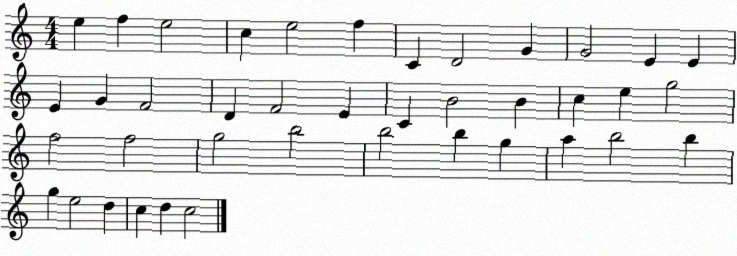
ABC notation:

X:1
T:
M:4/4
L:1/8
K:C
e2 f2 e4 | c2 e4 f2 | C2 D4 G2 | G4 E2 E2 |
E2 G2 F4 | D2 F4 E2 | C2 B4 B2 | c2 e2 g4 |
f4 f4 | g4 b4 | b4 b2 g2 | a2 b4 b2 |
g2 e4 d2 | c2 d2 c4 |]